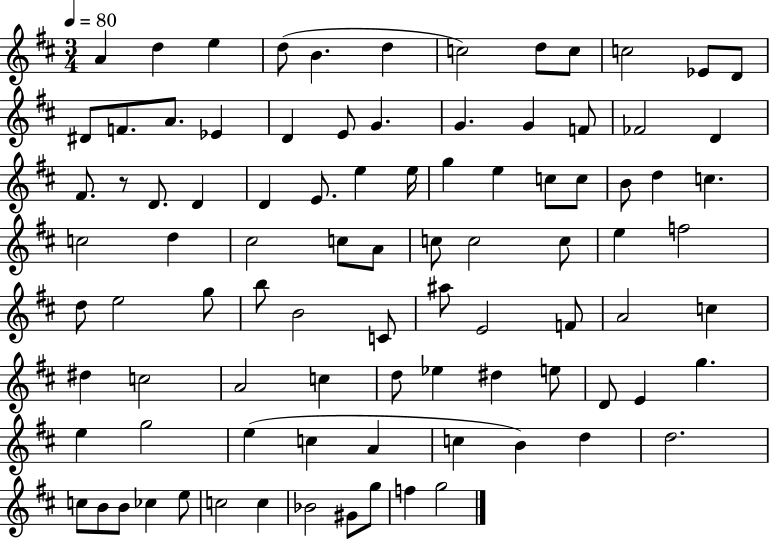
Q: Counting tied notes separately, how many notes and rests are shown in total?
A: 92